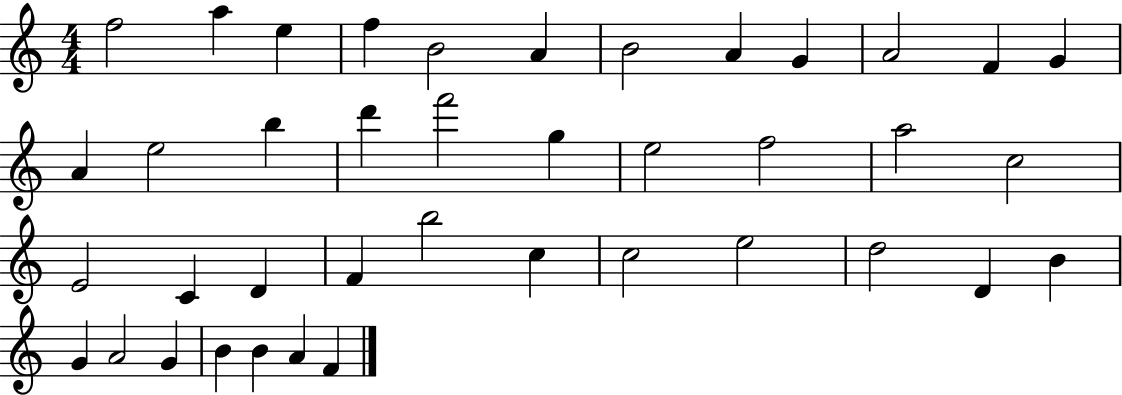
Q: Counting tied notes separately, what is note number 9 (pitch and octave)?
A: G4